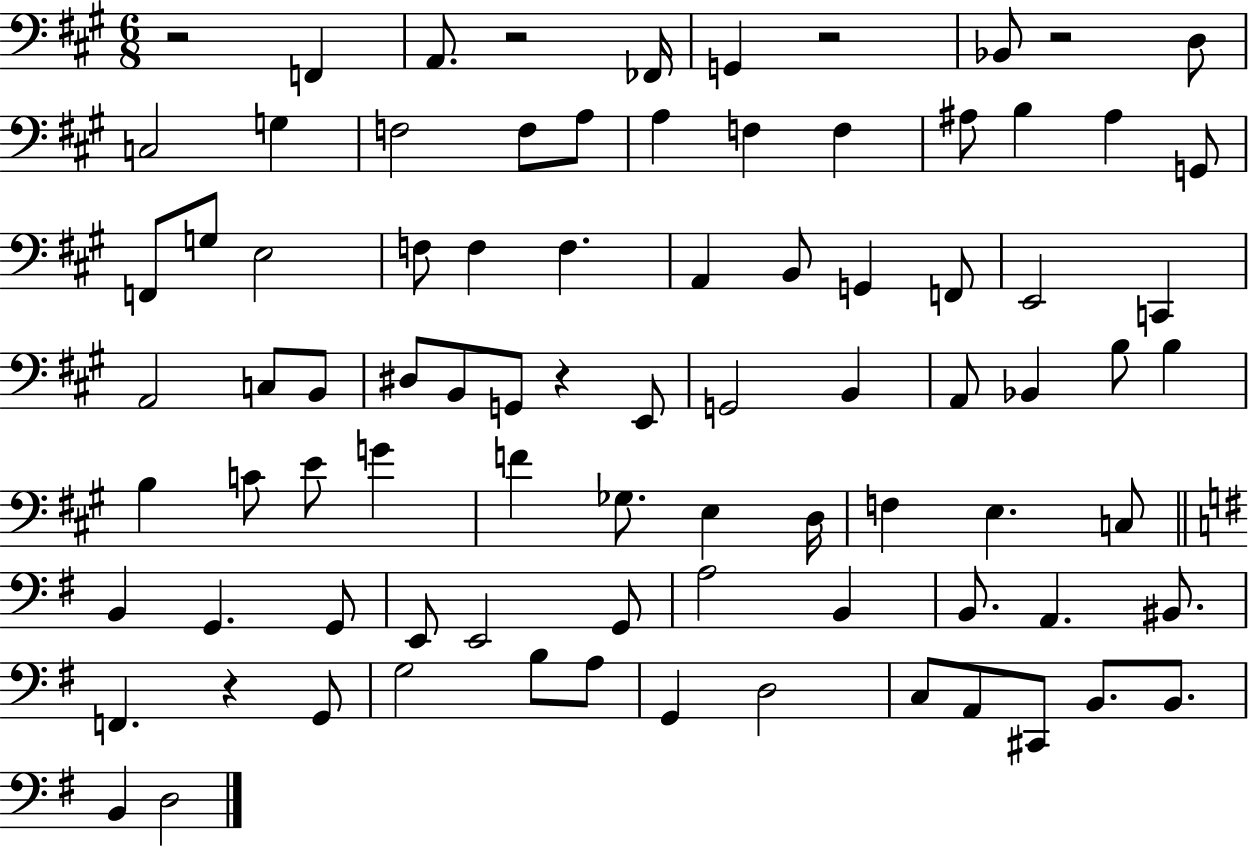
X:1
T:
M:6/8
L:1/8
K:A clef=bass
z4 =F,,2 | A,,3/2 z4 _F,,/2 | =G,,2 z4 | _B,, z4 D, |
=C,4 =G,2 | =F,4 =F, A, | A,2 =F,2 =F,2 | ^A, B,2 ^A,2 =G,, |
=F,, =G, E,4 | =F, =F,2 =F,3 | A,,2 B,, =G,,2 =F,, | E,,4 =C,,2 |
A,,4 =C, B,, | ^D, B,, =G,, z2 E,, | =G,,4 B,,2 | A,, _B,,2 =B, =B,2 |
B,2 =C E =G2 | =F2 _G,3/2 E,2 D,/2 | =F,2 E,3 =C, ||
K:G clef=bass
B,,2 G,,3 G,, | E,, E,,4 G,, | A,4 B,,2 | B,,3/2 A,,3 ^B,,3/2 |
=F,,3 z2 G,, | G,4 B, A, | G,,2 D,4 | C, A,, ^C,, B,,3/2 B,,3/2 |
B,,2 D,4 |]